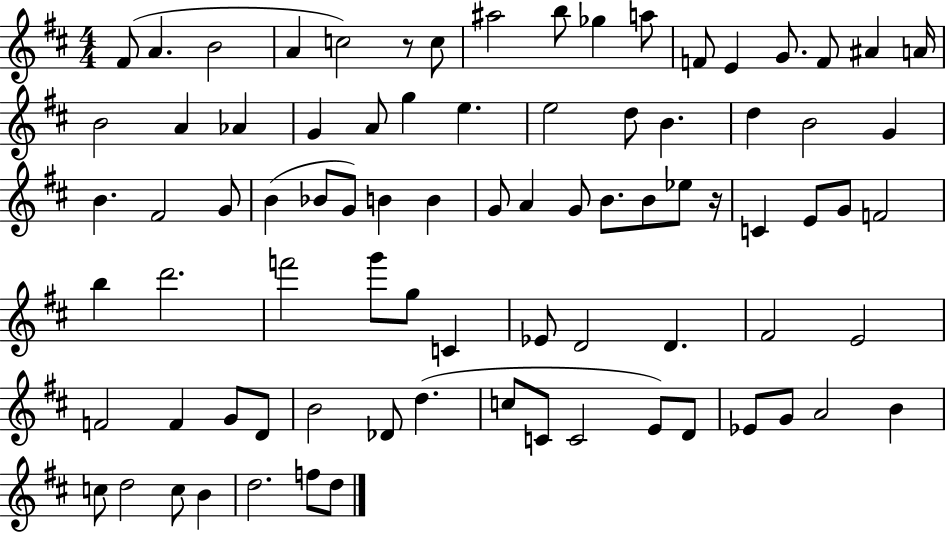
F#4/e A4/q. B4/h A4/q C5/h R/e C5/e A#5/h B5/e Gb5/q A5/e F4/e E4/q G4/e. F4/e A#4/q A4/s B4/h A4/q Ab4/q G4/q A4/e G5/q E5/q. E5/h D5/e B4/q. D5/q B4/h G4/q B4/q. F#4/h G4/e B4/q Bb4/e G4/e B4/q B4/q G4/e A4/q G4/e B4/e. B4/e Eb5/e R/s C4/q E4/e G4/e F4/h B5/q D6/h. F6/h G6/e G5/e C4/q Eb4/e D4/h D4/q. F#4/h E4/h F4/h F4/q G4/e D4/e B4/h Db4/e D5/q. C5/e C4/e C4/h E4/e D4/e Eb4/e G4/e A4/h B4/q C5/e D5/h C5/e B4/q D5/h. F5/e D5/e